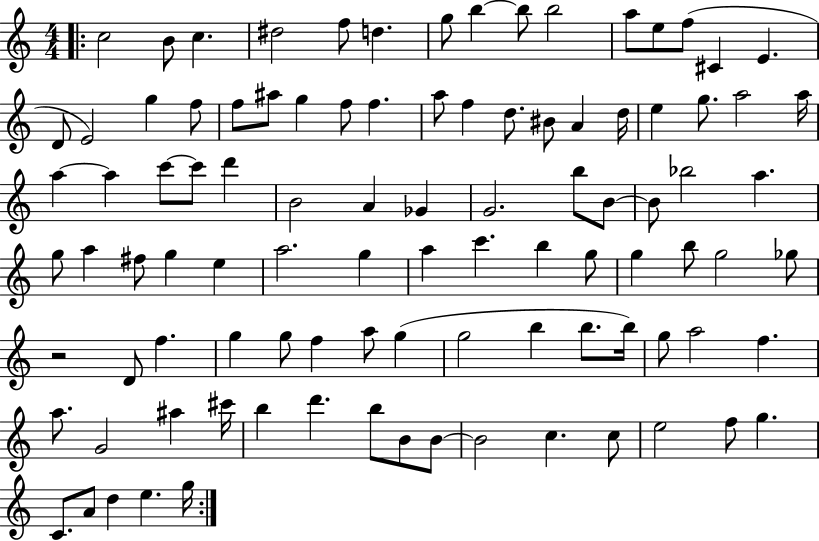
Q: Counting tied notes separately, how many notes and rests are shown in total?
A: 98